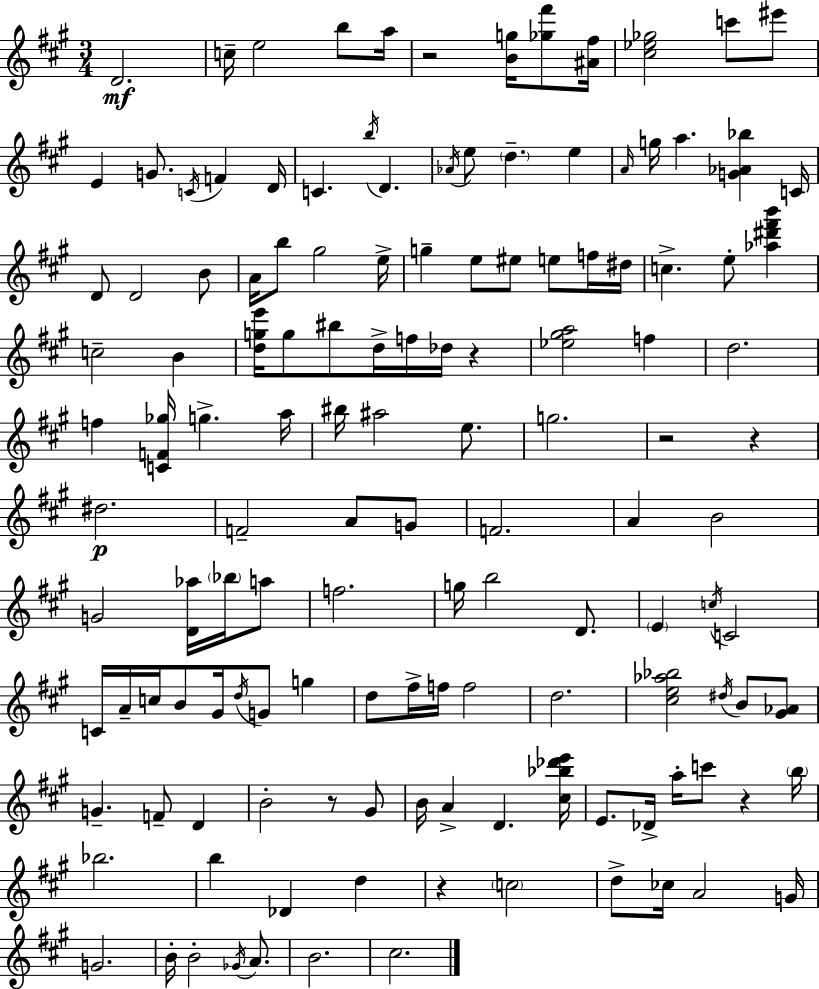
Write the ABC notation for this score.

X:1
T:
M:3/4
L:1/8
K:A
!mf!D6 | !tenuto!=c/2 e4 b a/2 | z4 [B=g]/2 [_gf'] [^Af]/2 | [c_e_g]4 =c' ^e' |
E2 =G3/2 {/=C/2} =F2 D/2 | =C3 {/b/2} D3 | {/_A/2} e !tenuto!d3 e2 | {A/2} =g/2 a3 [=G_A_b]2 =C/2 |
D D4 B | A/2 b g4 !accent!e/2 | !tenuto!=g2 e ^e =e =f/2 ^d/2 | !accent!=c3 .e [_a^d'f'b']2 |
!tenuto!=c4 B2 | [d=ge']/2 =g ^b !accent!d/2 =f/2 _d/2 z2 | [_ega]4 =f2 | d6 |
=f2 [=C=F_g]/2 !accent!=g3 a/2 | ^b/2 ^a4 e3/2 | =g6 | z4 z2 |
!p!^d6 | !tenuto!=F4 A =G | =F6 | A2 B4 |
=G4 [D_a]/2 _b/2 =a | =f6 | =g/2 b4 D3/2 | E2 {/=c/2} =C4 |
=C/2 !tenuto!A/2 =c/2 B G/2 {/d/2} =G =g2 | d !accent!f/2 =f/2 =f4 | d6 | [ce_a_b]4 {/^d/2} =B [G_A] |
!tenuto!=G3 !tenuto!=F D2 | .B4 z G | B/2 !accent!A2 D3 [c_b_d'e']/2 | E3/2 !accent!_D/2 .a/2 =c' z2 b/2 |
_b6 | b2 _D2 =d2 | z2 =c4 | !accent!d _c/2 A4 =G/2 |
=G6 | .B/2 .B4 {/_G/2} A3/2 | B6 | c6 |]